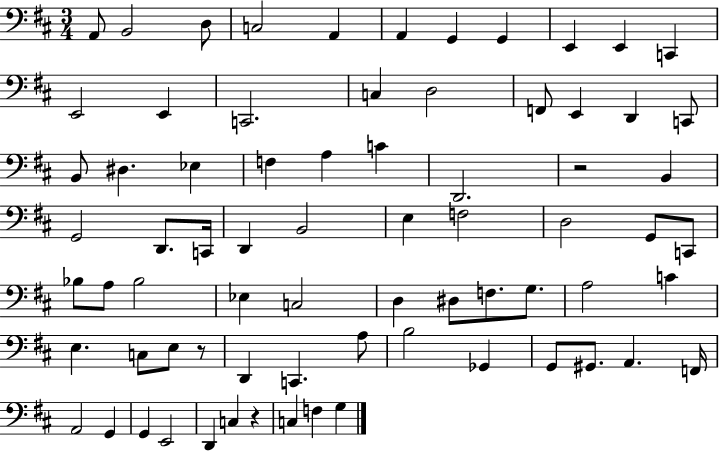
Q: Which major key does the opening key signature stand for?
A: D major